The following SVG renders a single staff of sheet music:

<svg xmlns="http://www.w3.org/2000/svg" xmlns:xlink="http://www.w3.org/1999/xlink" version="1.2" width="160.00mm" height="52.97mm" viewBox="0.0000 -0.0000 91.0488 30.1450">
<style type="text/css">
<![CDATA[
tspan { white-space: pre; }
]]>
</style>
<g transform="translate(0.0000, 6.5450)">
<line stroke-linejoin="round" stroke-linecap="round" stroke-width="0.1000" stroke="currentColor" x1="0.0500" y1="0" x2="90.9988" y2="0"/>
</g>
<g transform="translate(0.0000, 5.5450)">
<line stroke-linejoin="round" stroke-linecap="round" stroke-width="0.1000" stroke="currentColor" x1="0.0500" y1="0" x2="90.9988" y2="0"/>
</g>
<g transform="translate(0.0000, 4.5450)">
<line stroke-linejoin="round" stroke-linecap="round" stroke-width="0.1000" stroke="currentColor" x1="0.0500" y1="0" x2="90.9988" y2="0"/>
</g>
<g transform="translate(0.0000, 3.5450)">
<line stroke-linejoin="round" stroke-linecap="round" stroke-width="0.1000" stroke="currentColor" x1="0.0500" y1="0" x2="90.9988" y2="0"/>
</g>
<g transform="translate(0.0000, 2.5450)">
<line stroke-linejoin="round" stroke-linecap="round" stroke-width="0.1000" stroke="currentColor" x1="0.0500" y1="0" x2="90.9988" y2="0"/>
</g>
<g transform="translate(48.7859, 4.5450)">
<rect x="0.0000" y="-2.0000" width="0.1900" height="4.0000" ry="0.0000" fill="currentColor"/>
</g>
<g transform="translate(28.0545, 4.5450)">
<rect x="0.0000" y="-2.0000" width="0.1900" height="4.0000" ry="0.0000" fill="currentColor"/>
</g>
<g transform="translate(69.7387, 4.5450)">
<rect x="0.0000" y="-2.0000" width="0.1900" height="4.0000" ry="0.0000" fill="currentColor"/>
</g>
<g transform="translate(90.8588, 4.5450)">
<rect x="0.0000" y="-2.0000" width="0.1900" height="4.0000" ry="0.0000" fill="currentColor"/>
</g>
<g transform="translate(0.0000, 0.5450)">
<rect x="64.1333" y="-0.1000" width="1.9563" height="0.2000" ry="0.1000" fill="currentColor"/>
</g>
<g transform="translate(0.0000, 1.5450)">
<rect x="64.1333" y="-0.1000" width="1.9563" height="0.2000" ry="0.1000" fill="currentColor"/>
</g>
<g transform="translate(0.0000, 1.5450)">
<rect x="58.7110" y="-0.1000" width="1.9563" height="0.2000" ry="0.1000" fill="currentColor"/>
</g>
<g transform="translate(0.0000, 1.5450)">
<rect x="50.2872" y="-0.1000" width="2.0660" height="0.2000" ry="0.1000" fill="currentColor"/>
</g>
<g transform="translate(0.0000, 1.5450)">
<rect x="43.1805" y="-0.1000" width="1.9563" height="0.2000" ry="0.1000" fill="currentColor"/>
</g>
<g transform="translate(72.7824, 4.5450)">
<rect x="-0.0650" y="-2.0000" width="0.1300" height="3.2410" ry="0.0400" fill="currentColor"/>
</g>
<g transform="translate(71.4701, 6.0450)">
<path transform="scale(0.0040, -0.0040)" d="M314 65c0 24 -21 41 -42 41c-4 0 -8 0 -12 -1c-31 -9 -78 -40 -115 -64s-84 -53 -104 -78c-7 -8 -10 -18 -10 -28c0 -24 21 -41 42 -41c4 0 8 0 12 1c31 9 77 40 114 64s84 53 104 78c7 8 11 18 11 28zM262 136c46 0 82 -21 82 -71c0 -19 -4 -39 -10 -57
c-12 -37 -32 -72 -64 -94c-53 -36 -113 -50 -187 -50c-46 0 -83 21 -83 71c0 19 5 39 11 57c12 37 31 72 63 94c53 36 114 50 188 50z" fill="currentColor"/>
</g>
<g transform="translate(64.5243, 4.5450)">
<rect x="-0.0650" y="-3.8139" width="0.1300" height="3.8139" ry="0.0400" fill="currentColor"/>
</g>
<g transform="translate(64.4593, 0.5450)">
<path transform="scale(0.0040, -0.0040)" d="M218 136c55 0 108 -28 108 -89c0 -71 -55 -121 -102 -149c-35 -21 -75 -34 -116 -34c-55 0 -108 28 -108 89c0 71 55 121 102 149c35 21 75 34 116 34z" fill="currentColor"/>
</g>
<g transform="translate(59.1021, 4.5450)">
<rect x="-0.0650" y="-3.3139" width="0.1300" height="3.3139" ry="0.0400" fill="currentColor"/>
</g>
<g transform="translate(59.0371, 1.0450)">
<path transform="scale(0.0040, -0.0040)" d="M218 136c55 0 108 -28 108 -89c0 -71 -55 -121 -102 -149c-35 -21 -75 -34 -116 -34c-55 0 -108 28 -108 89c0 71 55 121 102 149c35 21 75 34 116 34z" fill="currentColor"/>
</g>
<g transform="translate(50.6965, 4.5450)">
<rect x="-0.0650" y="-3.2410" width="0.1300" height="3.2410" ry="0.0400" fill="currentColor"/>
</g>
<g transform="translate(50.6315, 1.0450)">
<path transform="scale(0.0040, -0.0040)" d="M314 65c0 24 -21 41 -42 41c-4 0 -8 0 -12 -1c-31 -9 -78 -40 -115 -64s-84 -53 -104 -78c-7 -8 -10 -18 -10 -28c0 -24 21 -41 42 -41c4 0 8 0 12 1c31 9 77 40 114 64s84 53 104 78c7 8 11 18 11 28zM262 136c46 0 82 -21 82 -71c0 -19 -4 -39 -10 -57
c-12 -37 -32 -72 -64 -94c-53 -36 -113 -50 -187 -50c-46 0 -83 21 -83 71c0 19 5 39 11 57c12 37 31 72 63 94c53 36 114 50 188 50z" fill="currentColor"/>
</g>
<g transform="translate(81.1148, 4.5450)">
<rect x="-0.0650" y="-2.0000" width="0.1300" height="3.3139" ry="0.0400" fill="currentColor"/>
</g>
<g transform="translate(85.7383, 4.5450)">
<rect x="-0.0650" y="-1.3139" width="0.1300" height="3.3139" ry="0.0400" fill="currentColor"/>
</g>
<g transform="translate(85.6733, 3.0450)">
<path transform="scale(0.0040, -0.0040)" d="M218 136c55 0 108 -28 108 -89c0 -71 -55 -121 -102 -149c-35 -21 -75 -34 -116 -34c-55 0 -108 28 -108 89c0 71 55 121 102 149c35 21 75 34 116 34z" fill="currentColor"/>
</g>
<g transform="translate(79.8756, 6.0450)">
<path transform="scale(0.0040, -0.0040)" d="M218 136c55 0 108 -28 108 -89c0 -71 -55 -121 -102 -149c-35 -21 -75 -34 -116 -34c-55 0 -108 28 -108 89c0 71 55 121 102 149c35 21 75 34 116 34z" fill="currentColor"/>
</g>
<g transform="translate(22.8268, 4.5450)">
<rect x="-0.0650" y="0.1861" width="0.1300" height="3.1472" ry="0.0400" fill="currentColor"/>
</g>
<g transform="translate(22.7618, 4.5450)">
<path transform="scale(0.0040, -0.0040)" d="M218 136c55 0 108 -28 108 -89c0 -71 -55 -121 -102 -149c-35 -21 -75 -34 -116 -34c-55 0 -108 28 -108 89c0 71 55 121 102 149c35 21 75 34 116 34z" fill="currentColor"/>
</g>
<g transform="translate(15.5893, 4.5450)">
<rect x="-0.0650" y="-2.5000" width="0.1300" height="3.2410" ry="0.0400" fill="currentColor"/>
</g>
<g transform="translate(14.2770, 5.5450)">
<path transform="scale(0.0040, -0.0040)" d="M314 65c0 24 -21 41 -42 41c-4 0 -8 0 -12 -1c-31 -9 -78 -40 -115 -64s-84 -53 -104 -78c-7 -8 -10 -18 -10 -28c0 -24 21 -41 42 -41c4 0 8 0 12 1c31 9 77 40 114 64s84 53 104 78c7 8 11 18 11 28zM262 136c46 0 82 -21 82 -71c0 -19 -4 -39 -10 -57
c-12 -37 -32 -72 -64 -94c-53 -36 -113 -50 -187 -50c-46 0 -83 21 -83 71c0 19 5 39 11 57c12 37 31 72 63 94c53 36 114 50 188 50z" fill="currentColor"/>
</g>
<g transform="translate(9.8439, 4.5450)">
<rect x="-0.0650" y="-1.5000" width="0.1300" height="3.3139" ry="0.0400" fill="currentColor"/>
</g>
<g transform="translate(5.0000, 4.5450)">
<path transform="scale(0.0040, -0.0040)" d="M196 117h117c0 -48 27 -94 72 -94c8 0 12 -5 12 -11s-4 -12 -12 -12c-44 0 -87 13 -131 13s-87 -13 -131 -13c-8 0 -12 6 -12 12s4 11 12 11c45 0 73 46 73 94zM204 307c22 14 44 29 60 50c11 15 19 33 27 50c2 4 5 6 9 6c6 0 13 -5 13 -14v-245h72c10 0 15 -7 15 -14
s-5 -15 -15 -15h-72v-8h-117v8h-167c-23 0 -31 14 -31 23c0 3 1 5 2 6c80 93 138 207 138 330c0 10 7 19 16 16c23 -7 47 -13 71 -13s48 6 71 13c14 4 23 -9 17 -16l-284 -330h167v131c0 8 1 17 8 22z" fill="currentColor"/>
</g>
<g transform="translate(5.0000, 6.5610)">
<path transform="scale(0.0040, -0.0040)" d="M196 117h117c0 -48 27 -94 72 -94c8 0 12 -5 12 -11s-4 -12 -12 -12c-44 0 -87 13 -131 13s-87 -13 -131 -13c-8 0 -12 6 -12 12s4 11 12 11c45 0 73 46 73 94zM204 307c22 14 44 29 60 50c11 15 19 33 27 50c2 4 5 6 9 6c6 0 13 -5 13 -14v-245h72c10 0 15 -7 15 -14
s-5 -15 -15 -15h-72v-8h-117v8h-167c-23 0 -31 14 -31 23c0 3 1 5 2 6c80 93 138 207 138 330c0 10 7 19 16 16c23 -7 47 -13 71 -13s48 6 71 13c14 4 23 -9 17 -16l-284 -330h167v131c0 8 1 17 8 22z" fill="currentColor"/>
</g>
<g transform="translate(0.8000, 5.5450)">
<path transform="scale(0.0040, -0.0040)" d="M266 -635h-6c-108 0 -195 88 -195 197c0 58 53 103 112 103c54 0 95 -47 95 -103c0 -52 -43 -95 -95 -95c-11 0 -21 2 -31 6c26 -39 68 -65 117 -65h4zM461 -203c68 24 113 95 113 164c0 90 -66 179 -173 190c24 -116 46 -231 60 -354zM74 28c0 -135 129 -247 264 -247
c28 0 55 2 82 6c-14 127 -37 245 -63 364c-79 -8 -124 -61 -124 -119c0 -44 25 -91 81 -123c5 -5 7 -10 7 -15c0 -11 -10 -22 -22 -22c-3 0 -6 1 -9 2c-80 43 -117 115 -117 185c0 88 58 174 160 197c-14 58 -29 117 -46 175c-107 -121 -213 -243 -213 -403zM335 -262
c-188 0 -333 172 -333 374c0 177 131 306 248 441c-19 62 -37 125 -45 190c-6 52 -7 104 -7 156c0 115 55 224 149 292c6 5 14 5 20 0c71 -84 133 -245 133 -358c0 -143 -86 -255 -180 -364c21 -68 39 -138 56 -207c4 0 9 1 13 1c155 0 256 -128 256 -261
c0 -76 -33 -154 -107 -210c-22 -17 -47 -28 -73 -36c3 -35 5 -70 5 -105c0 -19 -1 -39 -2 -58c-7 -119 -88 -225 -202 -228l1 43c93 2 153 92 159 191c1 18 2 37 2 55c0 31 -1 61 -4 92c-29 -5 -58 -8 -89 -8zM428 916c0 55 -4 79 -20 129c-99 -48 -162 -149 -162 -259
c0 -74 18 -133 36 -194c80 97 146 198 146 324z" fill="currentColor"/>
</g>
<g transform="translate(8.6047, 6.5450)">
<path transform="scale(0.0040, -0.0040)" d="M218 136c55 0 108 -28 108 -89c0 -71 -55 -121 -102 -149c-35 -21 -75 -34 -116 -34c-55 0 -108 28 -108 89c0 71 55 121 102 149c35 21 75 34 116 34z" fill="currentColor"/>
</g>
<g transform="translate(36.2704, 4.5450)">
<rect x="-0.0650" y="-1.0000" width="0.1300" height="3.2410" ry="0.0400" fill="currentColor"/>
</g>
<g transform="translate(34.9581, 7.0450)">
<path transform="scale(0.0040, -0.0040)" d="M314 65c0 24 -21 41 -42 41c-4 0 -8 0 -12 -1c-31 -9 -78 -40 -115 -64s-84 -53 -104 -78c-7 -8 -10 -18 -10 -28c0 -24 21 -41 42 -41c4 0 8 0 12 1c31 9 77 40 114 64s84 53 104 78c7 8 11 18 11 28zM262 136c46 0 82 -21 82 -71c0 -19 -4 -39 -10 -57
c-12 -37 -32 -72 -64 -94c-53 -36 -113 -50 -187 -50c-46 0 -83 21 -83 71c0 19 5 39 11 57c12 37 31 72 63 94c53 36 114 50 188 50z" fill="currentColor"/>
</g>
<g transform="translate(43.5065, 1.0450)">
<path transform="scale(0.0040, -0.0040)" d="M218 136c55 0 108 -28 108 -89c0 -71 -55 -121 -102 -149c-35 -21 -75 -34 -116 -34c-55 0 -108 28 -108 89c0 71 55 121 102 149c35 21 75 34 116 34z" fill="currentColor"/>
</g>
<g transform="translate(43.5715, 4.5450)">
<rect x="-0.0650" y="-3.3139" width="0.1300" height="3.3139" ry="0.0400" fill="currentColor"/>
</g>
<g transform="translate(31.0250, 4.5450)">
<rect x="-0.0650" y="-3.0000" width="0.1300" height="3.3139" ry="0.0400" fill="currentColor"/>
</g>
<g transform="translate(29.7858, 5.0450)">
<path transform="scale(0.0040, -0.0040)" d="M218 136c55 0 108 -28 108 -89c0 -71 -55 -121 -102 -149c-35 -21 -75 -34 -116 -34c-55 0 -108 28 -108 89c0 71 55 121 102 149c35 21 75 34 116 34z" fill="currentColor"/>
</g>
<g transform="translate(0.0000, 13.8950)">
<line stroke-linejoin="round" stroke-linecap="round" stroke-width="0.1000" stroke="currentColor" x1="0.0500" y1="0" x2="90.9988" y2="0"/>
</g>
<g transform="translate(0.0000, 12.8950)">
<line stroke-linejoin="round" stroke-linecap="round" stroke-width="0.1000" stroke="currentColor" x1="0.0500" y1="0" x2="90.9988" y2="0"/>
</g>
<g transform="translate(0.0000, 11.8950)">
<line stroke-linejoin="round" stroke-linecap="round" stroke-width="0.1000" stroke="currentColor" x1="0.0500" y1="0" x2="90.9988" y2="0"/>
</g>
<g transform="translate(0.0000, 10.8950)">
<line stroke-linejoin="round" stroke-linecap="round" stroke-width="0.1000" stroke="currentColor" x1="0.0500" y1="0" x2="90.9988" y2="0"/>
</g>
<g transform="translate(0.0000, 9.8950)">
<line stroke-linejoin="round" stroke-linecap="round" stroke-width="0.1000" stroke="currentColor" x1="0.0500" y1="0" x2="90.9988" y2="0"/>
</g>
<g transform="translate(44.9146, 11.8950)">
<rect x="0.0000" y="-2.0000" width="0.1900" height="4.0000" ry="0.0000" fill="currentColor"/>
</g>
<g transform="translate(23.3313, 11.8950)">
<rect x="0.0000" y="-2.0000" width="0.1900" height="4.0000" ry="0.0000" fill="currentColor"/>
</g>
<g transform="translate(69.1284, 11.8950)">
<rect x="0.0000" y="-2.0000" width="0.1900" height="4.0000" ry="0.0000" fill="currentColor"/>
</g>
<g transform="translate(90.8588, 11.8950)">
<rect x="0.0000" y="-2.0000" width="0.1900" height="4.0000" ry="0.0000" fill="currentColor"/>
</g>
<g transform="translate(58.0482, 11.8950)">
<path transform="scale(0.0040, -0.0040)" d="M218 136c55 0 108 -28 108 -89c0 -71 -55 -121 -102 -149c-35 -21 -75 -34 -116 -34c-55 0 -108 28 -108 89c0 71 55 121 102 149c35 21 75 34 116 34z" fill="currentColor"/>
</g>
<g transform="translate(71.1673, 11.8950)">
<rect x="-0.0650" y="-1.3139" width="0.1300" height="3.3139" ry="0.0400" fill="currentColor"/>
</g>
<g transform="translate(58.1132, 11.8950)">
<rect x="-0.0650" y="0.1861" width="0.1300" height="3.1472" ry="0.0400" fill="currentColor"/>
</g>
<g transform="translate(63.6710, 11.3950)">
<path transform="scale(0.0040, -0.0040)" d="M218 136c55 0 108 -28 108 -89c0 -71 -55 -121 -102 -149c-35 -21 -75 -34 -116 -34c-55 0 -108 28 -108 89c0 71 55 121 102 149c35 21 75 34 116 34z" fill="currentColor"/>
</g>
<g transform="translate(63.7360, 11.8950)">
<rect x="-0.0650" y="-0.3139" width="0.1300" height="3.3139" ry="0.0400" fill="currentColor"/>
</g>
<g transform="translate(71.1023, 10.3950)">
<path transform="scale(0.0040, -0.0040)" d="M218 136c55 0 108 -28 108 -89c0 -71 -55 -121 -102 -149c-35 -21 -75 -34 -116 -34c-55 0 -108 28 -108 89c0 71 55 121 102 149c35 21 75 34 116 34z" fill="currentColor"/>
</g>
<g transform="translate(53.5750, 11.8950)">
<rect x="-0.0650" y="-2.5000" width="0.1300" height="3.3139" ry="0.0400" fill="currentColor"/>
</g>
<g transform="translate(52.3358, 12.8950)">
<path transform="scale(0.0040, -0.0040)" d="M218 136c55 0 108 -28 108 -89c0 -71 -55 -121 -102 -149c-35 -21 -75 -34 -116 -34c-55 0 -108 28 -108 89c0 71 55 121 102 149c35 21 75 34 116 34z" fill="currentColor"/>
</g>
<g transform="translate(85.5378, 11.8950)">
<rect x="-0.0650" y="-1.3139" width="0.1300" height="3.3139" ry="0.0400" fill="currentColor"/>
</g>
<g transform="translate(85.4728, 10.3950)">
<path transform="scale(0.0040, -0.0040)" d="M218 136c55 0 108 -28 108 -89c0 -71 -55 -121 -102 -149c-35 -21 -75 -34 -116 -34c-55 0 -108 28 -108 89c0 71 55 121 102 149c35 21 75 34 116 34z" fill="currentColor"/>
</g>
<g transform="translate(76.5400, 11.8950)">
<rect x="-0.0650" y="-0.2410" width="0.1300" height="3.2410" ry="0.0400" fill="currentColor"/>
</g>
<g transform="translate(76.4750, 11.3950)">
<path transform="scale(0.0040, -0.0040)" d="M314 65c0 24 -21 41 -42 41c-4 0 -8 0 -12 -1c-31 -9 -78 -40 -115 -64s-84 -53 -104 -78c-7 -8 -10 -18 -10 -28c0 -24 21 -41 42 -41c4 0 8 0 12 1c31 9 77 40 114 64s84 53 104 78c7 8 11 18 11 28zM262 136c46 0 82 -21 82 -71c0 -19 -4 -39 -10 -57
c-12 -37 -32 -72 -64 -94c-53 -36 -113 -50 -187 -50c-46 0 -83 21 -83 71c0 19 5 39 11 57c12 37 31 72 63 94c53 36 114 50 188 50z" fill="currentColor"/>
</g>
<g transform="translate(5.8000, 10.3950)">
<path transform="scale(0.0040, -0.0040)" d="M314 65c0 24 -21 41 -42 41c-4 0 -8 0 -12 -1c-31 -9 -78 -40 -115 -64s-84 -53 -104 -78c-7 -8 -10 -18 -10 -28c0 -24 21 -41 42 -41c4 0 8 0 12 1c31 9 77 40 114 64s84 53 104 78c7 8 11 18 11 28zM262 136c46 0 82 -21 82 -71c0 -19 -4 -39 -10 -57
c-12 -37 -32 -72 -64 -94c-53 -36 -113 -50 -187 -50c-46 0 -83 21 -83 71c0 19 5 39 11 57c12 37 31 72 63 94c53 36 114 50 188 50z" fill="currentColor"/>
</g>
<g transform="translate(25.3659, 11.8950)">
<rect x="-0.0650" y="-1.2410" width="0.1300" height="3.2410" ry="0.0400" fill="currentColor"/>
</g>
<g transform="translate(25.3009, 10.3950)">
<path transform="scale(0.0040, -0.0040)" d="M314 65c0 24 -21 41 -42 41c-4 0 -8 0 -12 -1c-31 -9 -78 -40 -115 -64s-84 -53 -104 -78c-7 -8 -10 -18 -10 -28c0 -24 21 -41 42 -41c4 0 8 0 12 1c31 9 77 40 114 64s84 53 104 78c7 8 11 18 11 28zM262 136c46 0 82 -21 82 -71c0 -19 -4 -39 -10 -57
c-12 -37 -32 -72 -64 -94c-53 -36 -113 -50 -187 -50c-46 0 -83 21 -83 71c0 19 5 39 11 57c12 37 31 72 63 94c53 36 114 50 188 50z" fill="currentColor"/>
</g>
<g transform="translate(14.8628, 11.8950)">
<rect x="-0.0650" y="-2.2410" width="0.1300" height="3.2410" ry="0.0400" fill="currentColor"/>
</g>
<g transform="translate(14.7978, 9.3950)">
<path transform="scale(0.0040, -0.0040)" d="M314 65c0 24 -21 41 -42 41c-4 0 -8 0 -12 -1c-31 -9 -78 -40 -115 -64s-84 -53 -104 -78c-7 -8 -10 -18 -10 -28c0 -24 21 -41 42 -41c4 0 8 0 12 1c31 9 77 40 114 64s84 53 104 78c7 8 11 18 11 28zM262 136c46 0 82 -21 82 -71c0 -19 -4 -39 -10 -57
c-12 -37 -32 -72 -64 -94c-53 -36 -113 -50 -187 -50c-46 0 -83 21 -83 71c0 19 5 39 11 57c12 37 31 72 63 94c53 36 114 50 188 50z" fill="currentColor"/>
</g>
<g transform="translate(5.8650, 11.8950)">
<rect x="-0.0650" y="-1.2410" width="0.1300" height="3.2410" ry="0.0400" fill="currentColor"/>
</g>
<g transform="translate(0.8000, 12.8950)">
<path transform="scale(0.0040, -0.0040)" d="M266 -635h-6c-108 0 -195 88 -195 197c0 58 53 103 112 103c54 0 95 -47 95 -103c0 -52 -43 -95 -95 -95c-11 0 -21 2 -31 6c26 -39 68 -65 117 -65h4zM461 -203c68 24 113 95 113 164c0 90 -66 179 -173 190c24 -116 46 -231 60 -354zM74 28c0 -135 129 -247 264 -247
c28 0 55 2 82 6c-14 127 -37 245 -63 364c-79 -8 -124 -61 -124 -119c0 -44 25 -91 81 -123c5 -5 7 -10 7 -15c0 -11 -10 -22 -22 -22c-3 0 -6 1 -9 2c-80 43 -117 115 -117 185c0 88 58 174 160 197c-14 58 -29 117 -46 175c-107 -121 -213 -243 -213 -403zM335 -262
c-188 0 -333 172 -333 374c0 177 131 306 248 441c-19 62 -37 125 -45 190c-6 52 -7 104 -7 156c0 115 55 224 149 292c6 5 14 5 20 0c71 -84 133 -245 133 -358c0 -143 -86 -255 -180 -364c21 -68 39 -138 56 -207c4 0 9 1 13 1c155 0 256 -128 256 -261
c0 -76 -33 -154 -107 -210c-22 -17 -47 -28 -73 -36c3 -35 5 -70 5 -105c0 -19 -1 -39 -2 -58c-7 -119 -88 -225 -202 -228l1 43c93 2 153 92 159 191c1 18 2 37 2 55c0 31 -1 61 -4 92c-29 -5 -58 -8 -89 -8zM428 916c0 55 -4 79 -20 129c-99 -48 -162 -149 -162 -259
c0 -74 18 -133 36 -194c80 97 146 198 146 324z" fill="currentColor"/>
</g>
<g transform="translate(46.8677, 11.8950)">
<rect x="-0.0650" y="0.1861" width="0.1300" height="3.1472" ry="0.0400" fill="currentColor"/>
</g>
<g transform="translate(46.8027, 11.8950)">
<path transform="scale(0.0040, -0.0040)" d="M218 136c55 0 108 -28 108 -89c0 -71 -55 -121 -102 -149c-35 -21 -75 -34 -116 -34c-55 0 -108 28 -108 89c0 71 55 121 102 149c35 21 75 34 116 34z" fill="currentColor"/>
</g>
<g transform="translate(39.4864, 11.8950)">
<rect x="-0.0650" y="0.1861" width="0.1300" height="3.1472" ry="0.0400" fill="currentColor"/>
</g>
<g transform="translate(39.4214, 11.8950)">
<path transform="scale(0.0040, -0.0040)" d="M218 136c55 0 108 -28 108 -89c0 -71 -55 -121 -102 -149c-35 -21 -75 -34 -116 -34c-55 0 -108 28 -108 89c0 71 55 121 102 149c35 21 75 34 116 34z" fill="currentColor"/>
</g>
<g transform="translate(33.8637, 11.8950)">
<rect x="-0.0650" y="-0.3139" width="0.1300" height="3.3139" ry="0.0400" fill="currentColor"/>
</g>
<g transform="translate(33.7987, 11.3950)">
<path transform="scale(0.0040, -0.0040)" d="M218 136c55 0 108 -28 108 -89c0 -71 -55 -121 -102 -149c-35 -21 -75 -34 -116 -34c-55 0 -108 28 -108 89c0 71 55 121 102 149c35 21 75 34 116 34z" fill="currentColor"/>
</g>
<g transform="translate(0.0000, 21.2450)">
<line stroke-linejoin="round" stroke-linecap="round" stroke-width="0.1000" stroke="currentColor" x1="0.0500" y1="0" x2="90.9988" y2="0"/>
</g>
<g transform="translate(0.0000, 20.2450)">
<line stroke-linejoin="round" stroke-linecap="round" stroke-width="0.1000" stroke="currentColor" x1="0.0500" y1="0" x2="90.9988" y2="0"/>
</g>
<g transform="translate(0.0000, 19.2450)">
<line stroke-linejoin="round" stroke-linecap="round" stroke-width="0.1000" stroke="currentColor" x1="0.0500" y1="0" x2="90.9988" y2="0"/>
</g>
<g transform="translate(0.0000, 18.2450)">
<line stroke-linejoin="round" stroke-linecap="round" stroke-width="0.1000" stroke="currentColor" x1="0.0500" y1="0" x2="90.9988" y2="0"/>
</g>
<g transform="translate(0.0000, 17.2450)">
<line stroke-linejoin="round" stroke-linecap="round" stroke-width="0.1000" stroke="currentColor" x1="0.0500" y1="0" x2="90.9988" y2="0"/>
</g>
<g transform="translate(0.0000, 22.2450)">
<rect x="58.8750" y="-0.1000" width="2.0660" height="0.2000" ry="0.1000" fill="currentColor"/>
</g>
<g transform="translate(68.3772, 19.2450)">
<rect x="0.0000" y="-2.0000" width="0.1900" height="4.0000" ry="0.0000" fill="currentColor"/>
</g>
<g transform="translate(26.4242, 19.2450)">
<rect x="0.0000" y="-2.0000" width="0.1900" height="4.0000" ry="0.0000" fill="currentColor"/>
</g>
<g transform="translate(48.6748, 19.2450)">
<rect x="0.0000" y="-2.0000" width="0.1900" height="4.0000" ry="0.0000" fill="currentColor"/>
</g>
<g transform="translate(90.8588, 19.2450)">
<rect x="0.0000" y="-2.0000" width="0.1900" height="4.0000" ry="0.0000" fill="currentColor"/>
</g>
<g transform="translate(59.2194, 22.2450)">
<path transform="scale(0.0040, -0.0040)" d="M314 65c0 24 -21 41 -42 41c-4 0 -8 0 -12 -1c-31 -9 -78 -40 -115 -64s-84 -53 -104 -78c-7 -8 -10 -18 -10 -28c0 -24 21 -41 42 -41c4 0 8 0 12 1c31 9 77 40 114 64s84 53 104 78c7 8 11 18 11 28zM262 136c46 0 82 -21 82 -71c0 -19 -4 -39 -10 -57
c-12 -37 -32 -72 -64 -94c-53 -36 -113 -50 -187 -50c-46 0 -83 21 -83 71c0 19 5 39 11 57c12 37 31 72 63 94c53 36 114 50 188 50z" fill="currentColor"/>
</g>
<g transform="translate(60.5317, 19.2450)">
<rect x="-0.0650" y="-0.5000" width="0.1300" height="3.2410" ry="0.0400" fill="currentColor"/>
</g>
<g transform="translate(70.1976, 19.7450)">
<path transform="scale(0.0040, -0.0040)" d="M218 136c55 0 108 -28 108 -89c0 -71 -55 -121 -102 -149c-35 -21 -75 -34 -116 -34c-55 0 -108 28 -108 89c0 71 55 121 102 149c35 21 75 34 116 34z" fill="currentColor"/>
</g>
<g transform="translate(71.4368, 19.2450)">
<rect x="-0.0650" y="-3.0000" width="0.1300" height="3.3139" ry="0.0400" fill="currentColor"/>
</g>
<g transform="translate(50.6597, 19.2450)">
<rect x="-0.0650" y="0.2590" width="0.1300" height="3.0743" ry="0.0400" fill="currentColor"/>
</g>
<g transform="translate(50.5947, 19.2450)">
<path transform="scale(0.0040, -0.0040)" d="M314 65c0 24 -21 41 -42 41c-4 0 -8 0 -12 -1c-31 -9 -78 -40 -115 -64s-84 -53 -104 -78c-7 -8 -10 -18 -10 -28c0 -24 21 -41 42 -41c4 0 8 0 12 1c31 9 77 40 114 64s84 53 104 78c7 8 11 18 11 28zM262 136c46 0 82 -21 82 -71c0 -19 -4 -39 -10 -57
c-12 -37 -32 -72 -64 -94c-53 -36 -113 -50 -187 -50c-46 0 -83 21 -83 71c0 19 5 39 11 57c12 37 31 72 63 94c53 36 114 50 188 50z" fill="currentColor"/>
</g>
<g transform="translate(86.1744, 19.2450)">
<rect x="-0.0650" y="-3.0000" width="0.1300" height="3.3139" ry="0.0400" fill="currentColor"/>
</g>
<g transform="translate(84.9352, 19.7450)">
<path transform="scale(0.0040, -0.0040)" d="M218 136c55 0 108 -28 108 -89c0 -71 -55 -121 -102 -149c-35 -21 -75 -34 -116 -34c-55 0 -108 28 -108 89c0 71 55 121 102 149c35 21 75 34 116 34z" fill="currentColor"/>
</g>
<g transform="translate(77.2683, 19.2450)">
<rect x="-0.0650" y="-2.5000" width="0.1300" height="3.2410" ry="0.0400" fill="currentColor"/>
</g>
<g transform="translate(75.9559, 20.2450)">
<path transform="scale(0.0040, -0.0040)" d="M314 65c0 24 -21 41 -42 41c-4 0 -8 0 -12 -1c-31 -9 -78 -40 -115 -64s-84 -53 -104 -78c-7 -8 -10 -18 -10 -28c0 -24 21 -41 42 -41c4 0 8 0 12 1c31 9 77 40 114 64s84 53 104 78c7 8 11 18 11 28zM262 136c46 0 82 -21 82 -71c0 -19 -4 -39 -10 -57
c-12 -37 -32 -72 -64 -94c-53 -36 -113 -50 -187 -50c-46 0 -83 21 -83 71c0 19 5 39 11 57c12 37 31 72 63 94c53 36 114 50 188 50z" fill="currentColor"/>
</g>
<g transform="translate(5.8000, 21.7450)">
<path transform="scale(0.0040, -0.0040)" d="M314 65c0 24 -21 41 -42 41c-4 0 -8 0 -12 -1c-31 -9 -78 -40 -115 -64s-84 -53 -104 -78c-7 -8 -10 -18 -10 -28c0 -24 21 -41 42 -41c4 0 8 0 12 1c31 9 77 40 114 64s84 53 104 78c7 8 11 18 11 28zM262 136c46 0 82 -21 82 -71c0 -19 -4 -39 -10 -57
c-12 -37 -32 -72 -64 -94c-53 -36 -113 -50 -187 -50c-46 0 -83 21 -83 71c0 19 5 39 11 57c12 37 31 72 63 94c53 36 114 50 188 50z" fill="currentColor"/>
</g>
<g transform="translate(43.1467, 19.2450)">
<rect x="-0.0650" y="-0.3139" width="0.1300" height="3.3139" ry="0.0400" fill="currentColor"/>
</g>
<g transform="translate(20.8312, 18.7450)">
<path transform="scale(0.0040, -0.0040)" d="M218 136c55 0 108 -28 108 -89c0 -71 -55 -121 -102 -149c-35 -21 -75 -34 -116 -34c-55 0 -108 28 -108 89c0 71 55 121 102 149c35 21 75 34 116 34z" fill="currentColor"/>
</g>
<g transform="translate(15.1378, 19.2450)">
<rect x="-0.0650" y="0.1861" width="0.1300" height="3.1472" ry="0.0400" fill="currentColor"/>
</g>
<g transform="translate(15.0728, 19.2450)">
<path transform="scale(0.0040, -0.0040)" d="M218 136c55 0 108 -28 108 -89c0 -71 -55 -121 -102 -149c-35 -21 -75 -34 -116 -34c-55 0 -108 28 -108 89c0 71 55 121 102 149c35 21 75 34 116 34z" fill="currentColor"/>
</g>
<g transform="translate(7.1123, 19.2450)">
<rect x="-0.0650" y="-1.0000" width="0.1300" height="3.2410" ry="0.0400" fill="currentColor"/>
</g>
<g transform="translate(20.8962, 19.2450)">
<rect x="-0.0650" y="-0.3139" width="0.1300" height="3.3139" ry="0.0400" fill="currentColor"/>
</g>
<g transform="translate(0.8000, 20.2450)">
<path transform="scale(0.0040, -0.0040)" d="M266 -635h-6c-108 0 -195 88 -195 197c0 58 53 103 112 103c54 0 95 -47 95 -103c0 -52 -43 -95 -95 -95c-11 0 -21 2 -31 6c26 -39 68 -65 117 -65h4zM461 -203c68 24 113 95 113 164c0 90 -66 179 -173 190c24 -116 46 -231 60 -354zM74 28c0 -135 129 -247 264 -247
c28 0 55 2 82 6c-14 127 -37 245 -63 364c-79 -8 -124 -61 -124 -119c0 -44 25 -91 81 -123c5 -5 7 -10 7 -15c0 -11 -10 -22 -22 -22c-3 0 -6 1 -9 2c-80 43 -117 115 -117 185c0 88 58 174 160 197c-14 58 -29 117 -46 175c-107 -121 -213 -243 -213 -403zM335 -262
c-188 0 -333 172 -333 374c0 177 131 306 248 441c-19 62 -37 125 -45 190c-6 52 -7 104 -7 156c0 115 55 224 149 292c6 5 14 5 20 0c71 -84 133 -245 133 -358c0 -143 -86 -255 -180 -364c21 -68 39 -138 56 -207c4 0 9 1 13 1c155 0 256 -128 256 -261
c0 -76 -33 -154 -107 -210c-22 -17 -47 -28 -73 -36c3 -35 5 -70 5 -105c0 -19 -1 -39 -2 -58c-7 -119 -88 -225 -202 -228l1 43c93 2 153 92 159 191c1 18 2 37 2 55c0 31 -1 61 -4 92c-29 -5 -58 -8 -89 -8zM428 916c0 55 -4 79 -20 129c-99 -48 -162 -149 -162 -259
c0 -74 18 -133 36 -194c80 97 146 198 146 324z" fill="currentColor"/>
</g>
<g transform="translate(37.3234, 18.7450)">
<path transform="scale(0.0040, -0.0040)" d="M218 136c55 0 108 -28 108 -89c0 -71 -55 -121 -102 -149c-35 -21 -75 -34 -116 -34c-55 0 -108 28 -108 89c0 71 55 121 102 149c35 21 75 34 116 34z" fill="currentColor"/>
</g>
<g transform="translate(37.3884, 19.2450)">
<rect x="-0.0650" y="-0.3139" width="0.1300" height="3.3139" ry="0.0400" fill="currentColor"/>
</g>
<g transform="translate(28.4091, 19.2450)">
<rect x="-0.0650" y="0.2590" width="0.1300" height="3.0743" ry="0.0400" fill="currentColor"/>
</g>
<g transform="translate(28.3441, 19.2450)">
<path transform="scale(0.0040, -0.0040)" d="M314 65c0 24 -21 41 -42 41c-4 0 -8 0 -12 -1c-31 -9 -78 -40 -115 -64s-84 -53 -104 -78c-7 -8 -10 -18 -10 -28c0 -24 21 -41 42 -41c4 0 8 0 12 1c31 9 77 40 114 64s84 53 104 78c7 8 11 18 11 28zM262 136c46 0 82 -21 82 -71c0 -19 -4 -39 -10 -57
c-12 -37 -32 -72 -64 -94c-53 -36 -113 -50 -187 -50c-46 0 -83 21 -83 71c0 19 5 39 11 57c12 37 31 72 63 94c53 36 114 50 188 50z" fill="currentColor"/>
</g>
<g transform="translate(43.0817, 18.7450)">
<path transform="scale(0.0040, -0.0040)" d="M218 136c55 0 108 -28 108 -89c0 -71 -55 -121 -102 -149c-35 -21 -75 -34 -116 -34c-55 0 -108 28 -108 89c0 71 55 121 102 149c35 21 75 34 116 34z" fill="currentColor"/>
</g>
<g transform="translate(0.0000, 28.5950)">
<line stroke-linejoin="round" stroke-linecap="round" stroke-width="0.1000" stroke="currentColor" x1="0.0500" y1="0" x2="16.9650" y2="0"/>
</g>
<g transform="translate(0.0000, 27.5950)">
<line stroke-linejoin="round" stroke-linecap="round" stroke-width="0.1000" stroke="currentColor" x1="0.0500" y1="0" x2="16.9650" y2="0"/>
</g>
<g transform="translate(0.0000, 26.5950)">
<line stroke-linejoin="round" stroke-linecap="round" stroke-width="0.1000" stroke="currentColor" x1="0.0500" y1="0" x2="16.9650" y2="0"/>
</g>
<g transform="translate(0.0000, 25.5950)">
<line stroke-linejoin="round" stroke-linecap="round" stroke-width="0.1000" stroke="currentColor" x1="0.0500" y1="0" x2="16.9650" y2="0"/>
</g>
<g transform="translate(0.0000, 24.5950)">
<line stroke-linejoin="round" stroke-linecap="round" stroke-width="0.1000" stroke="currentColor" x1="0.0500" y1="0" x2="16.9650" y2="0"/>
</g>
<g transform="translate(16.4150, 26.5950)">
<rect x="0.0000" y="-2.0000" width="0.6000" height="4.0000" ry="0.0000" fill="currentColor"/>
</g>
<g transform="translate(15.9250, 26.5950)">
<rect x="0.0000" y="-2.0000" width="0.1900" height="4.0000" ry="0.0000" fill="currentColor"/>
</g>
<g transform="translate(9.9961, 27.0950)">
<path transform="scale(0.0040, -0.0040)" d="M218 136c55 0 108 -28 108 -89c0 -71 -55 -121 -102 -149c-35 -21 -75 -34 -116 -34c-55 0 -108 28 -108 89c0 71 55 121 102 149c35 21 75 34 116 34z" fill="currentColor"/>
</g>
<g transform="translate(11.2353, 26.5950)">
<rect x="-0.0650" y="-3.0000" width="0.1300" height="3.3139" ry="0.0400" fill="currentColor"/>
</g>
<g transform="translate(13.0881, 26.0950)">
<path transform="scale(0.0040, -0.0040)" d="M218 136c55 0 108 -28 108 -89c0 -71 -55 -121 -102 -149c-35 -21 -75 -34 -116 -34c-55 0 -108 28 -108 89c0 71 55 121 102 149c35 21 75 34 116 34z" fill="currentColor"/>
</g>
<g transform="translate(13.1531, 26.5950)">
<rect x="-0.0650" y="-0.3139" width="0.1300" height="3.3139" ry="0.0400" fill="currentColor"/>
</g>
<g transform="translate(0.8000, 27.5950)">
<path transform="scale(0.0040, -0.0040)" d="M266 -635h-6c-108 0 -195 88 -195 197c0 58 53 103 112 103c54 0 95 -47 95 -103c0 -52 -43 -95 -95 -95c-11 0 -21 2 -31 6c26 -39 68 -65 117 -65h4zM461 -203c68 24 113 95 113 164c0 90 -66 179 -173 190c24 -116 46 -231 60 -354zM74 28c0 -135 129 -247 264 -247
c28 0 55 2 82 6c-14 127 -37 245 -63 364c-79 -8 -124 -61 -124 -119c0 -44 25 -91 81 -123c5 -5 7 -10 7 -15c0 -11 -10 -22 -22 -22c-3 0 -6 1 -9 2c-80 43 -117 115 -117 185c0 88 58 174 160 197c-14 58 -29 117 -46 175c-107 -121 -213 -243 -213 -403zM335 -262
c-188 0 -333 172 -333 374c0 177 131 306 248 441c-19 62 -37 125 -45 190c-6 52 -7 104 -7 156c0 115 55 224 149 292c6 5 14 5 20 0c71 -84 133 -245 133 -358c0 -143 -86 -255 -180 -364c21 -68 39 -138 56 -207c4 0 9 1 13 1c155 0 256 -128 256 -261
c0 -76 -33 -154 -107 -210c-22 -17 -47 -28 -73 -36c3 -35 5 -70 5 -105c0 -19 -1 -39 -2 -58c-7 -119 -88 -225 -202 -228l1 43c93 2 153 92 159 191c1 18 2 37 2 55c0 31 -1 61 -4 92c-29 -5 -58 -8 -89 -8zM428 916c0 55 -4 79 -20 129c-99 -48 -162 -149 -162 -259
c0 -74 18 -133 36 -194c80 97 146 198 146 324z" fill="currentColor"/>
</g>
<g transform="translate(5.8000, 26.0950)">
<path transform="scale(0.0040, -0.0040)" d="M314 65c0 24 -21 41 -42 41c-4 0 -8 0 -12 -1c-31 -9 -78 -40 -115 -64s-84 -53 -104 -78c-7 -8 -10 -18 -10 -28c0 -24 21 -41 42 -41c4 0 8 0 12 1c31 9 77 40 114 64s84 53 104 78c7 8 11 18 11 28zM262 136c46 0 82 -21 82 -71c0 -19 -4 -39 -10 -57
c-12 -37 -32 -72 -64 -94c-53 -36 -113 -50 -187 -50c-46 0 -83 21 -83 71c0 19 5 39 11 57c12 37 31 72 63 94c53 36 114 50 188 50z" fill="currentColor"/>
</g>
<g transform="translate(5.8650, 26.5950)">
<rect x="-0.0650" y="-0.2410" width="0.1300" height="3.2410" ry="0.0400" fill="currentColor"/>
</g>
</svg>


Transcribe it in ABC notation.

X:1
T:
M:4/4
L:1/8
K:C
E2 G4 B2 | A2 D4 b2 | b4 b2 c'2 | F4 F2 e2 |
e4 g4 | e4 c2 B2 | B2 G2 B2 c2 | e2 c4 e2 |
D4 B2 c2 | B4 c2 c2 | B4 C4 | A2 G4 A2 |
c4 A2 c2 |]